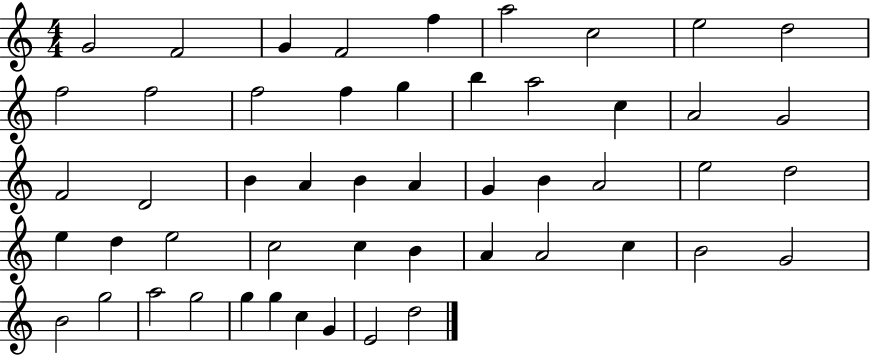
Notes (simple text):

G4/h F4/h G4/q F4/h F5/q A5/h C5/h E5/h D5/h F5/h F5/h F5/h F5/q G5/q B5/q A5/h C5/q A4/h G4/h F4/h D4/h B4/q A4/q B4/q A4/q G4/q B4/q A4/h E5/h D5/h E5/q D5/q E5/h C5/h C5/q B4/q A4/q A4/h C5/q B4/h G4/h B4/h G5/h A5/h G5/h G5/q G5/q C5/q G4/q E4/h D5/h